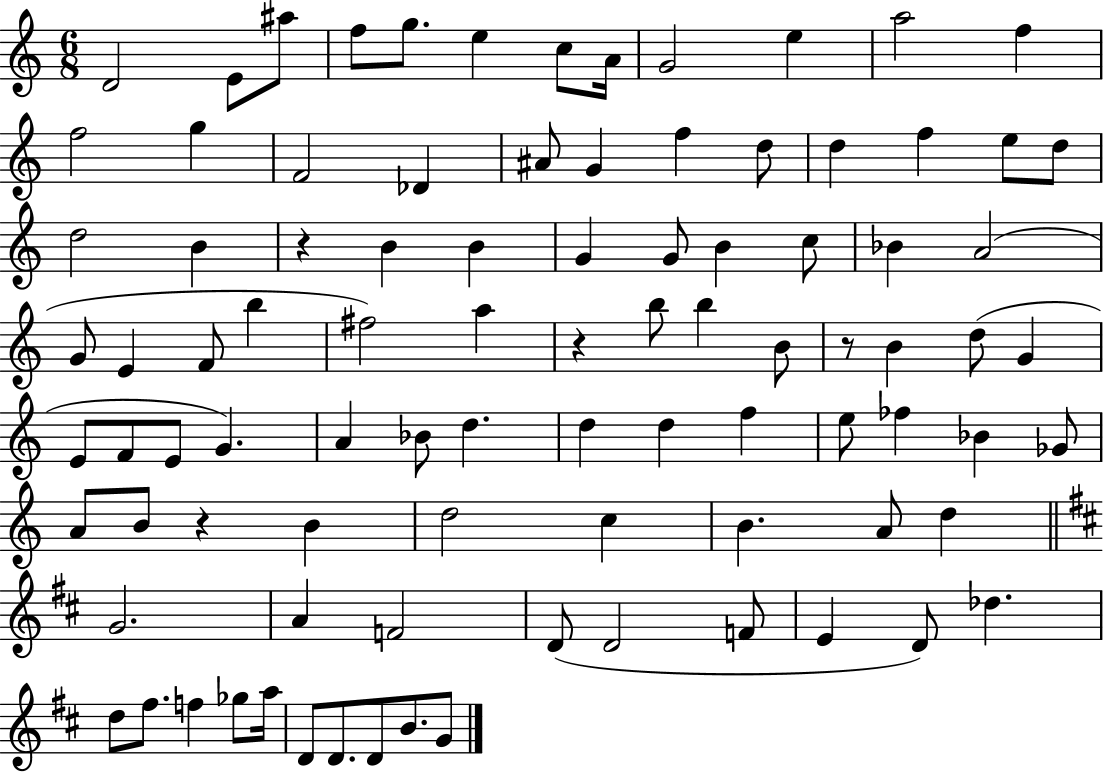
D4/h E4/e A#5/e F5/e G5/e. E5/q C5/e A4/s G4/h E5/q A5/h F5/q F5/h G5/q F4/h Db4/q A#4/e G4/q F5/q D5/e D5/q F5/q E5/e D5/e D5/h B4/q R/q B4/q B4/q G4/q G4/e B4/q C5/e Bb4/q A4/h G4/e E4/q F4/e B5/q F#5/h A5/q R/q B5/e B5/q B4/e R/e B4/q D5/e G4/q E4/e F4/e E4/e G4/q. A4/q Bb4/e D5/q. D5/q D5/q F5/q E5/e Fb5/q Bb4/q Gb4/e A4/e B4/e R/q B4/q D5/h C5/q B4/q. A4/e D5/q G4/h. A4/q F4/h D4/e D4/h F4/e E4/q D4/e Db5/q. D5/e F#5/e. F5/q Gb5/e A5/s D4/e D4/e. D4/e B4/e. G4/e